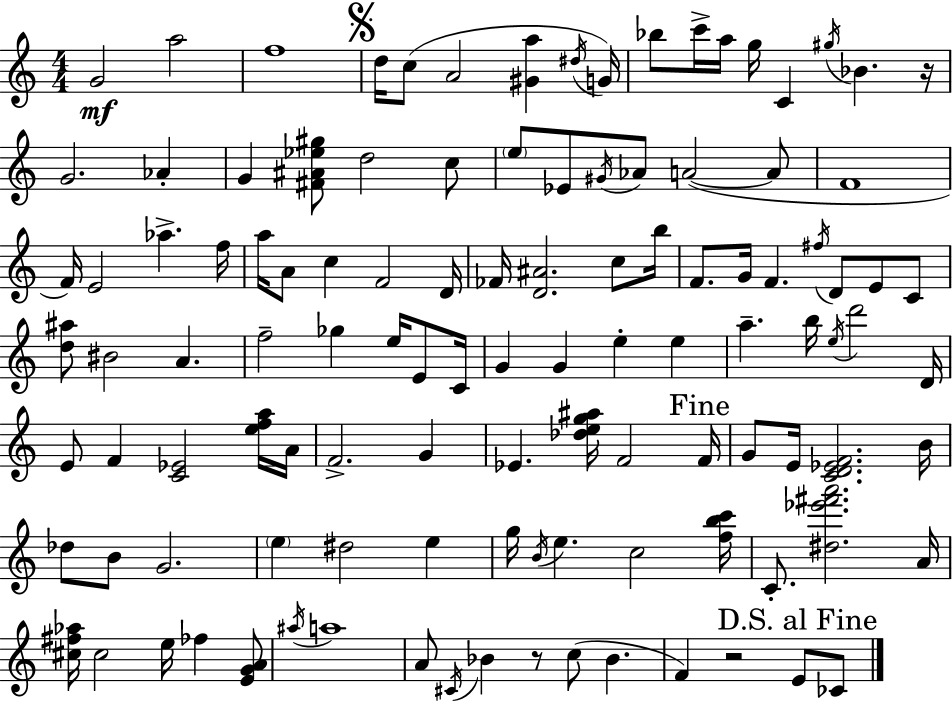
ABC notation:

X:1
T:
M:4/4
L:1/8
K:Am
!mf!G4 a4 | f8 !segno!| d/2 (c A4 [^Ga]2 {/^d/2} =G/2) | _b !accent!c'/2 a/2 g/2 C2 {/^g/2} _B3 z/2 |
G6 ._A2 | G2 [^F^A_e^g] d4 c | e _E {/^G/2} _A (=A4- =A | F8 |
F/2) E4 !accent!_a3 f/2 | a/2 A c2 F4 D/2 | _F/2 [D^A]6 c b/2 | F3/2 G/2 F3 {/^f/2} D E C |
[d^a] ^B4 =A3 | !tenuto!f4 _g2 e/2 E C/2 | G2 G2 .e2 e2 | !tenuto!a3 b/2 {/e/2} d'4 D/2 |
E F2 [C_E]4 [=efa]/2 A/2 | !accent!F6 G2 | _E3 [_d=eg^a]/2 F4 F/2 "^Fine"| G E/2 [CD_EF]6 B/2 |
_d B G6 | e2 ^d4 e2 | g/2 {/B/2} e3 c4 [fbc']/2 | .C3/2 [^d_e'^f'a']6 A/2 |
[^c^f_a]/2 ^c4 e/2 _f2 [EG=A] | {/^a/2} =a8 | A {/^C/2} _B2 z (=c _B3 | F2) z4 E _C "^D.S. al Fine"|]